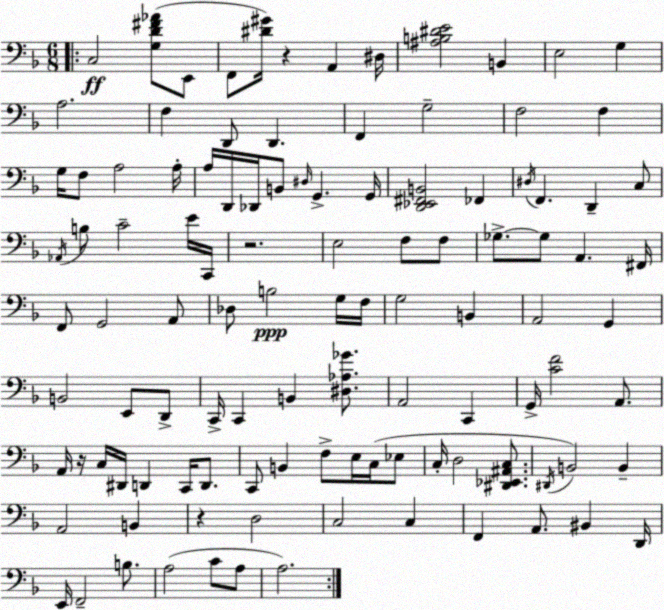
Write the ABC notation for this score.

X:1
T:
M:6/8
L:1/8
K:Dm clef=bass
|: !ff!C,4 ([G,D^F_A] E,, | F,, [^D^G]/2) z2 A,,2 ^D,/2 | [^A,=B,^DE]4 =B,,2 | E,4 G,2 |
A,6 | F,2 D,, D,,3 | F,,2 !tenuto!G,4 | F,4 F,2 |
G,/2 F, A,4 .A,/2 | A,/2 D,,/2 _D,,/2 =B,, {^D,/2} !accent!G,,3 G,,/2 | [D,,_E,,^F,,=B,,]4 _F,,2 | {/^D,/2} F,,3 !tenuto!=D,,2 C, |
{/_A,,/2} =B, !tenuto!C4 E/2 C,,/2 | z6 | E,4 F, F, | !accent!_G,3/2- _G, A,,3 ^F,,/2 |
F,, G,,4 A,, | _D, !ppp!=B,4 G,/2 F,/2 | G,4 =B,,2 | A,,4 G,,2 |
=B,,4 E,, !accent!D,, | !accent!C,,/2 C,,2 =B,,2 [^D,_A,_G]3/2 | A,,4 C,,2 | !accent!G,,/2 [CF]4 A,,3/2 |
A,,/2 z/2 C,/2 ^D,,/2 =D,,2 C,,/2 =D,,3/2 | C,, =B,,2 !accent!F, E,/2 (C,/2 _E, | .C,/2 D,4 [^D,,_E,,^A,,C,]3/2 | {/^D,,/2} =B,,4) !tenuto!=B,,2 |
A,,4 =B,,2 | z2 D,4 | C,4 C,2 | F,,2 A,,3/2 ^B,,2 D,,/2 |
E,,/2 !tenuto!F,,4 =B,3/2 | (A,4 C A, | A,6) :|